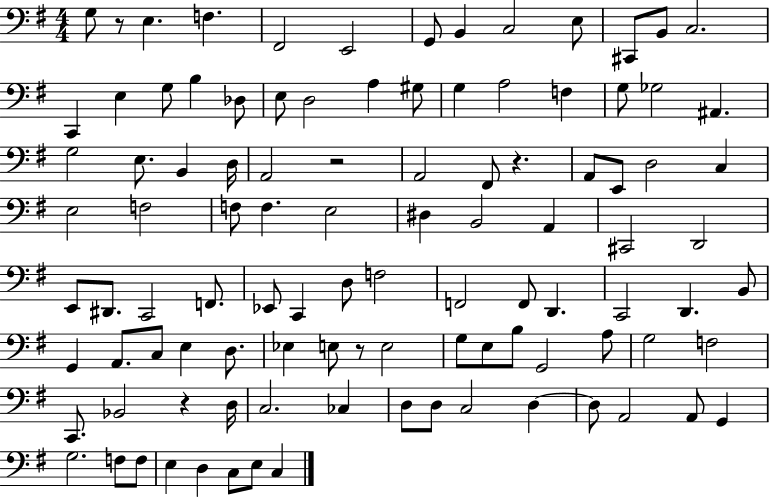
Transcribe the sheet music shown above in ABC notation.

X:1
T:
M:4/4
L:1/8
K:G clef=bass
G, z E,3 =F,3 | F,,4 E,,4 | G,, B,,2 C,4 E, | ^C,, B,, =C,6 |
C,,2 E,2 G, B,2 _D, | E, D,4 A,2 ^G, | G,2 A,4 =F,2 | G, _G,4 ^A,,3 |
G,4 E,3/2 B,,2 D,/2 | A,,4 z4 | A,,4 F,, z3 | A,, E,, D,4 C,2 |
E,4 =F,4 | =F, =F,3 E,4 | ^D,2 B,,4 A,,2 | ^C,,4 D,,4 |
E,, ^D,,3/2 C,,4 =F,,3/2 | _E,, C,,2 D, =F,4 | =F,,4 =F,, D,,3 | C,,4 D,,3 B,, |
G,,2 A,,3/2 C, E,2 D,3/2 | _E,2 =E, z =E,4 | G, E, B, G,,4 A, | G,4 =F,4 |
C,,3/2 _B,,4 z2 D,/2 | C,6 _C,2 | D, D, C,4 D,2- | D, A,,4 A,, G,,2 |
G,6 =F, =F, | E,2 D,2 C, E, C,2 |]